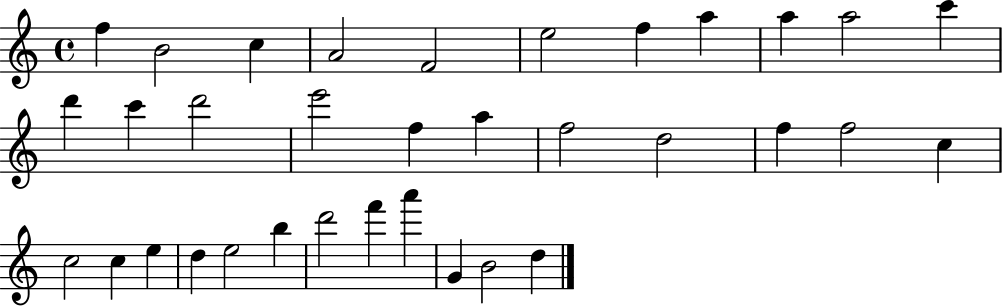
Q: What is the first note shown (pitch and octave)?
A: F5